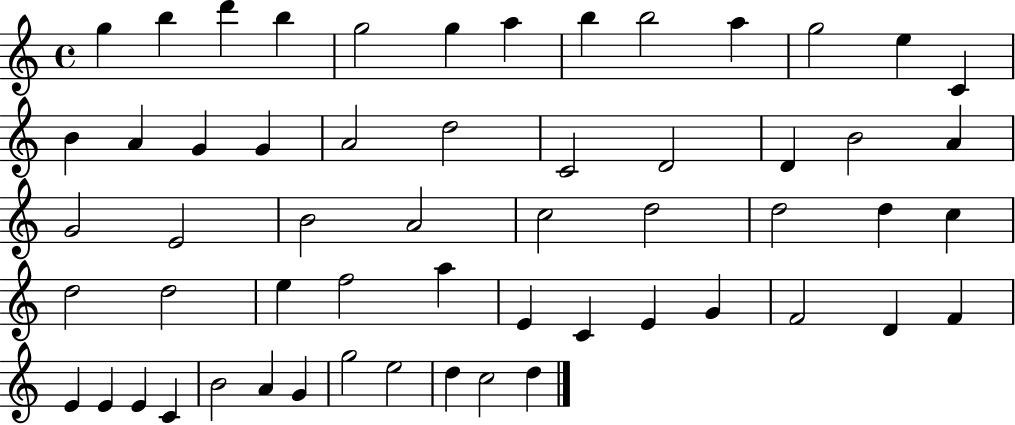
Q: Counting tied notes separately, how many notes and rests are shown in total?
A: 57